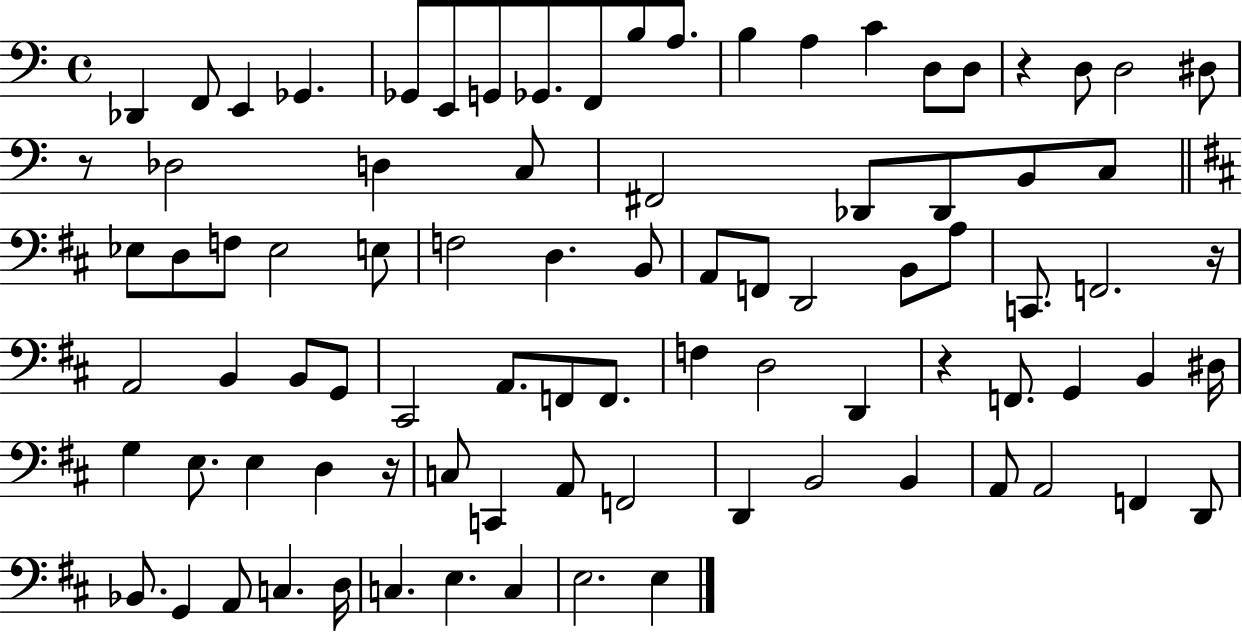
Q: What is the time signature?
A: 4/4